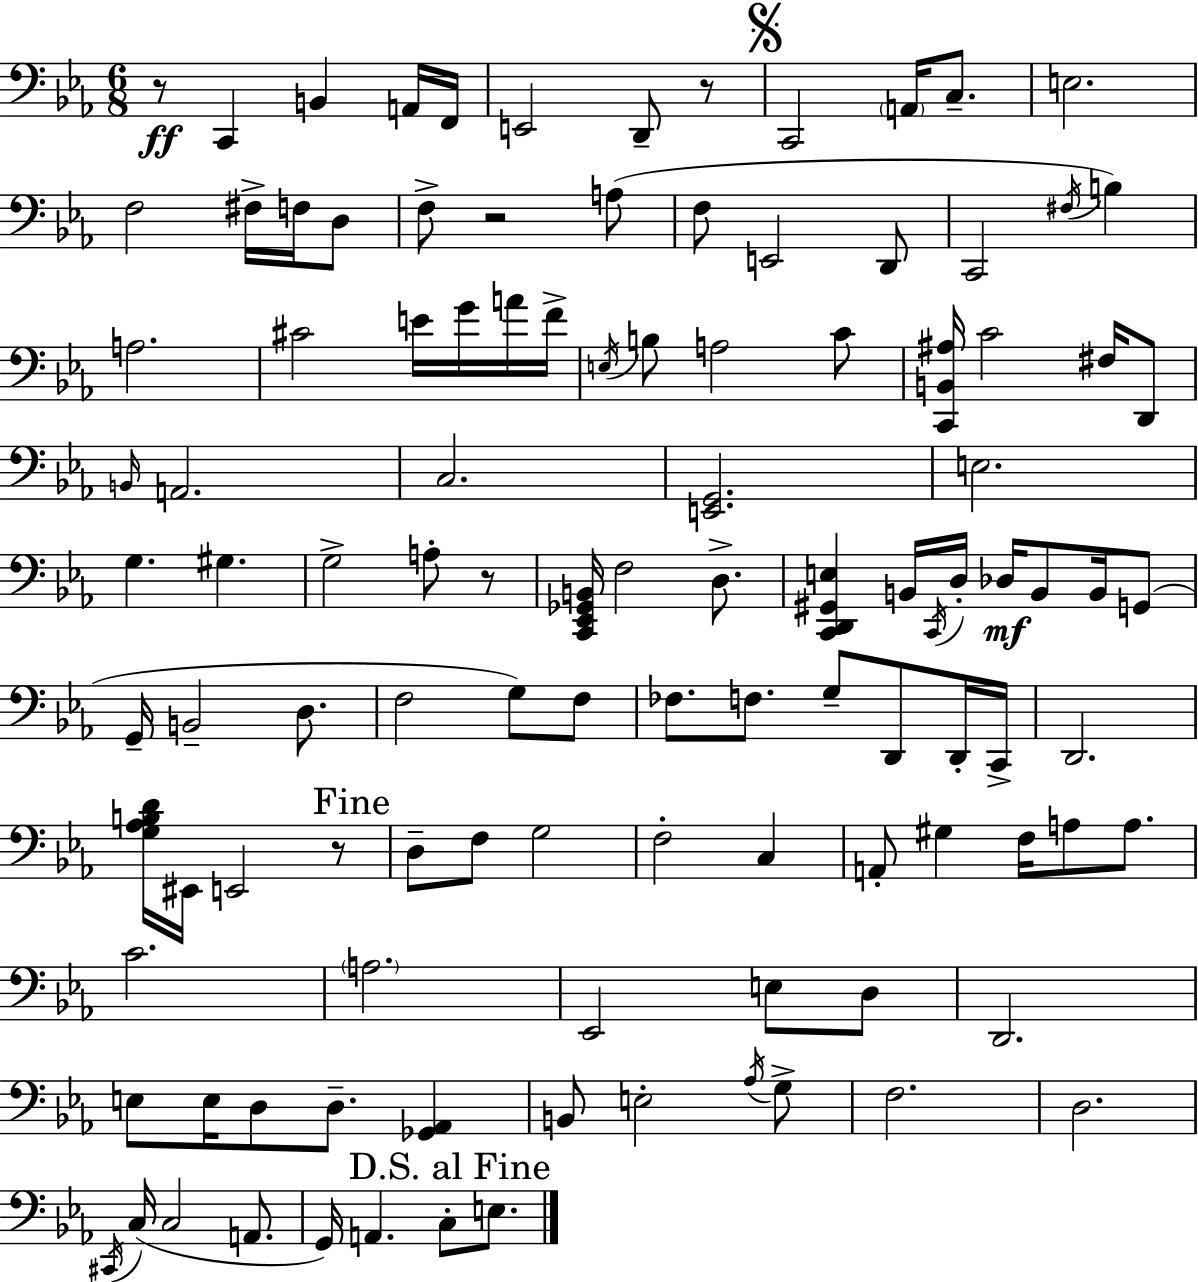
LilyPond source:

{
  \clef bass
  \numericTimeSignature
  \time 6/8
  \key c \minor
  r8\ff c,4 b,4 a,16 f,16 | e,2 d,8-- r8 | \mark \markup { \musicglyph "scripts.segno" } c,2 \parenthesize a,16 c8.-- | e2. | \break f2 fis16-> f16 d8 | f8-> r2 a8( | f8 e,2 d,8 | c,2 \acciaccatura { fis16 }) b4 | \break a2. | cis'2 e'16 g'16 a'16 f'16-> | \acciaccatura { e16 } b8 a2 c'8 | <c, b, ais>16 c'2 fis16 d,8 | \break \grace { b,16 } a,2. | c2. | <e, g,>2. | e2. | \break g4. gis4. | g2-> a8-. r8 | <c, ees, ges, b,>16 f2 d8.-> | <c, d, gis, e>4 b,16 \acciaccatura { c,16 } d16-. des16\mf b,8 b,16 g,8( | \break g,16-- b,2-- d8. | f2 g8) f8 | fes8. f8. g8-- d,8 d,16-. c,16-> | d,2. | \break <g aes b d'>16 eis,16 e,2 r8 | \once \override Score.RehearsalMark.break-visibility = #begin-of-line-invisible \once \override Score.RehearsalMark.self-alignment-X = #RIGHT \mark "Fine" d8-- f8 g2 | f2-. c4 | a,8-. gis4 f16 a8 a8. | \break c'2. | \parenthesize a2. | ees,2 e8 d8 | d,2. | \break e8 e16 d8 d8.-- <ges, aes,>4 | b,8 e2-. \acciaccatura { aes16 } g8-> | f2. | d2. | \break \acciaccatura { cis,16 }( c16 c2 a,8. | g,16) a,4. c8-. e8. | \once \override Score.RehearsalMark.break-visibility = #begin-of-line-invisible \once \override Score.RehearsalMark.self-alignment-X = #RIGHT \mark "D.S. al Fine" \bar "|."
}